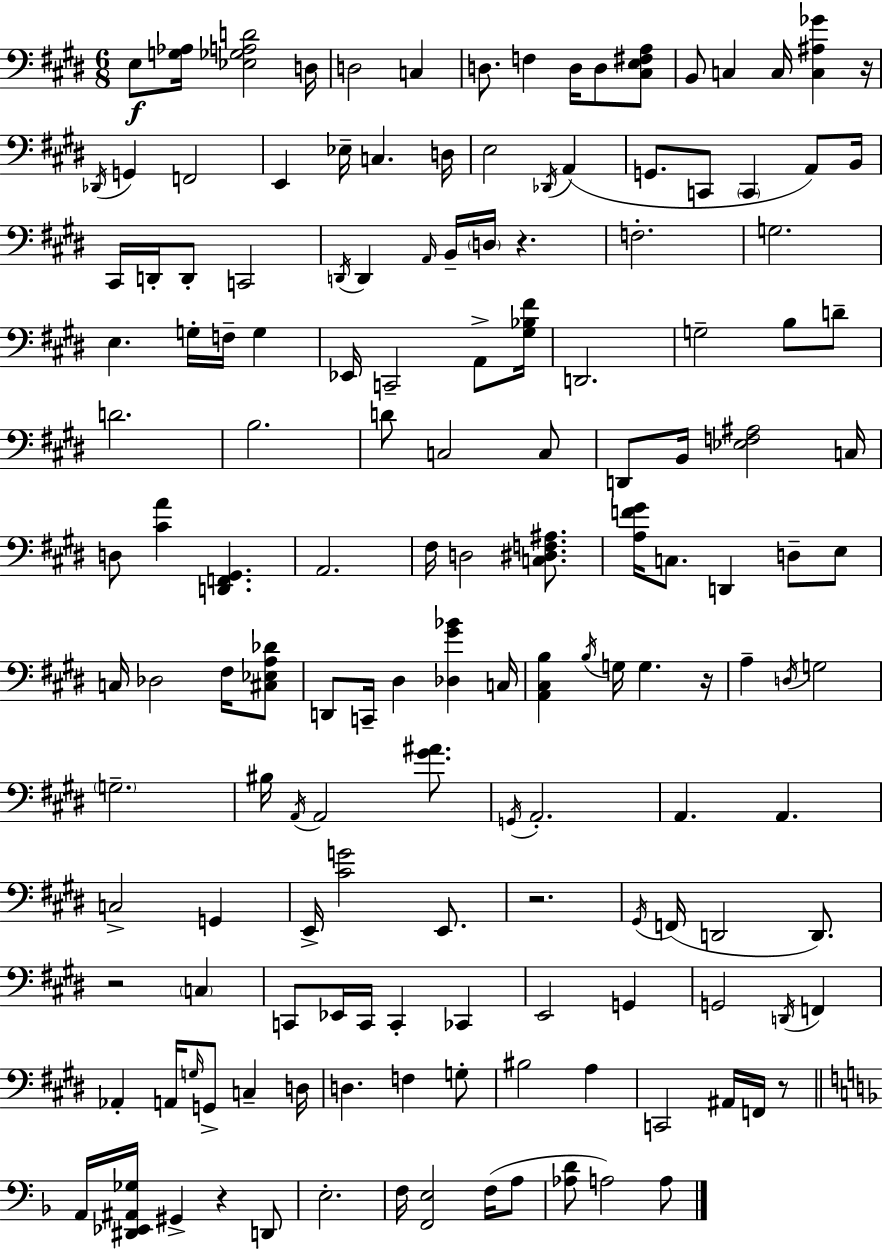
E3/e [G3,Ab3]/s [Eb3,Gb3,A3,D4]/h D3/s D3/h C3/q D3/e. F3/q D3/s D3/e [C#3,E3,F#3,A3]/e B2/e C3/q C3/s [C3,A#3,Gb4]/q R/s {Db2/s} G2/q F2/h E2/q Eb3/s C3/q. D3/s E3/h {Db2/s} A2/q G2/e. C2/e C2/q A2/e B2/s C#2/s D2/s D2/e C2/h {D2/s} D2/q {A2/s} B2/s D3/s R/q. F3/h. G3/h. E3/q. G3/s F3/s G3/q Eb2/s C2/h A2/e [G#3,Bb3,F#4]/s D2/h. G3/h B3/e D4/e D4/h. B3/h. D4/e C3/h C3/e D2/e B2/s [Eb3,F3,A#3]/h C3/s D3/e [C#4,A4]/q [D2,F2,G#2]/q. A2/h. F#3/s D3/h [C3,D#3,F3,A#3]/e. [A3,F4,G#4]/s C3/e. D2/q D3/e E3/e C3/s Db3/h F#3/s [C#3,Eb3,A3,Db4]/e D2/e C2/s D#3/q [Db3,G#4,Bb4]/q C3/s [A2,C#3,B3]/q {B3/s} G3/s G3/q. R/s A3/q {D3/s} G3/h G3/h. B#3/s {A2/s} A2/h [G#4,A#4]/e. {G2/s} A2/h. A2/q. A2/q. C3/h G2/q E2/s [C#4,G4]/h E2/e. R/h. {G#2/s} F2/s D2/h D2/e. R/h C3/q C2/e Eb2/s C2/s C2/q Cb2/q E2/h G2/q G2/h {D2/s} F2/q Ab2/q A2/s {G3/s} G2/e C3/q D3/s D3/q. F3/q G3/e B#3/h A3/q C2/h A#2/s F2/s R/e A2/s [D#2,Eb2,A#2,Gb3]/s G#2/q R/q D2/e E3/h. F3/s [F2,E3]/h F3/s A3/e [Ab3,D4]/e A3/h A3/e